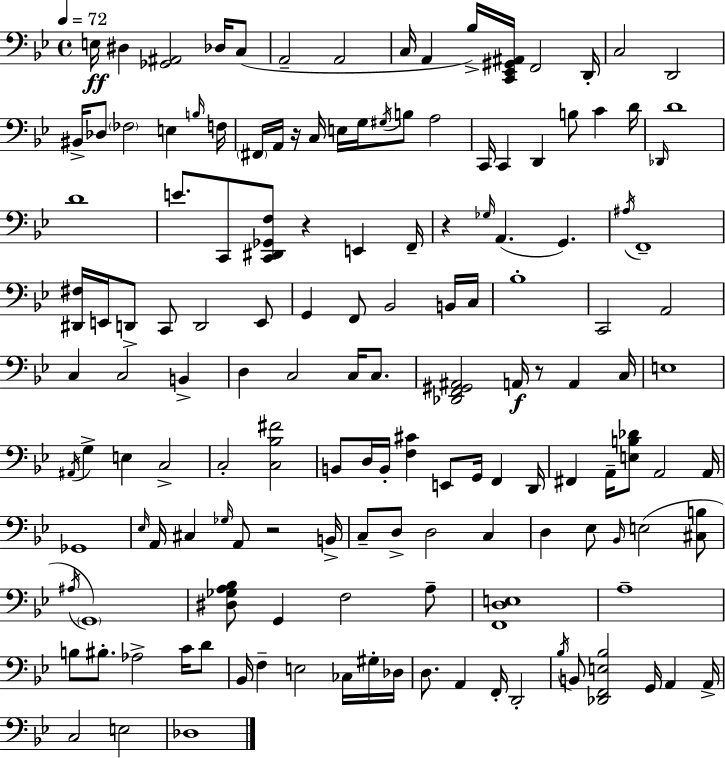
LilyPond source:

{
  \clef bass
  \time 4/4
  \defaultTimeSignature
  \key bes \major
  \tempo 4 = 72
  e16\ff dis4 <ges, ais,>2 des16 c8( | a,2-- a,2 | c16 a,4 bes16->) <c, ees, gis, ais,>16 f,2 d,16-. | c2 d,2 | \break bis,16-> des8 \parenthesize fes2 e4 \grace { b16 } f16 | \parenthesize fis,16 a,16 r16 c16 e16 g16 \acciaccatura { gis16 } b8 a2 | c,16 c,4 d,4 b8 c'4 d'16 | \grace { des,16 } d'1 | \break d'1 | e'8. c,8 <c, dis, ges, f>8 r4 e,4 f,16-- | r4 \grace { ges16 }( a,4. g,4.) | \acciaccatura { ais16 } f,1-- | \break <dis, fis>16 e,16 d,8-> c,8 d,2 e,8 | g,4 f,8 bes,2 b,16 c16 | bes1-. | c,2 a,2 | \break c4 c2 b,4-> | d4 c2 c16 c8. | <des, f, gis, ais,>2 a,16\f r8 a,4 c16 | e1 | \break \acciaccatura { ais,16 } g4-> e4 c2-> | c2-. <c bes fis'>2 | b,8 d16 b,16-. <f cis'>4 e,8 g,16 f,4 d,16 | fis,4 a,16-- <e b des'>8 a,2 a,16 | \break ges,1 | \grace { ees16 } a,16 cis4 \grace { ges16 } a,8 r2 b,16-> | c8-- d8-> d2 c4 | d4 ees8 \grace { bes,16 } e2( <cis b>8 | \break \acciaccatura { ais16 } \parenthesize g,1) | <dis ges a bes>8 g,4 f2 a8-- | <f, d e>1 | a1-- | \break b8 bis8.-. aes2-> c'16 d'8 | bes,16 f4-- e2 ces16 gis16-. des16 | d8. a,4 f,16-. d,2-. | \acciaccatura { bes16 } b,8 <des, f, e bes>2 g,16 a,4 a,16-> | \break c2 e2 | des1 | \bar "|."
}